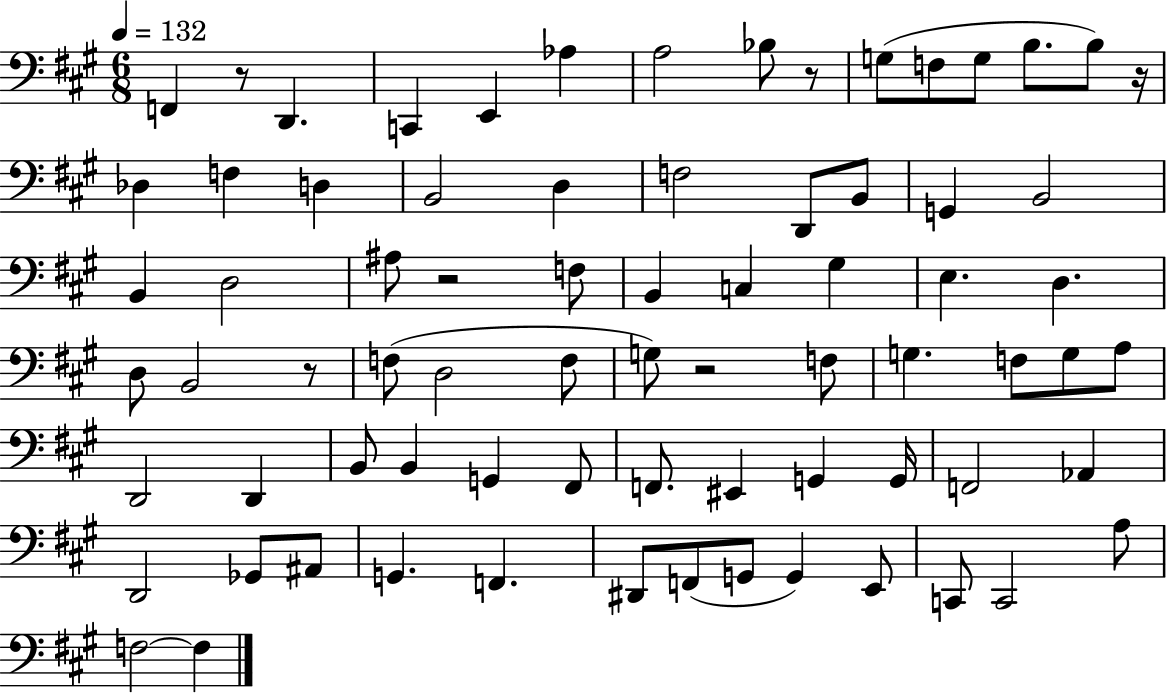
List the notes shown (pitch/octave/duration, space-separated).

F2/q R/e D2/q. C2/q E2/q Ab3/q A3/h Bb3/e R/e G3/e F3/e G3/e B3/e. B3/e R/s Db3/q F3/q D3/q B2/h D3/q F3/h D2/e B2/e G2/q B2/h B2/q D3/h A#3/e R/h F3/e B2/q C3/q G#3/q E3/q. D3/q. D3/e B2/h R/e F3/e D3/h F3/e G3/e R/h F3/e G3/q. F3/e G3/e A3/e D2/h D2/q B2/e B2/q G2/q F#2/e F2/e. E#2/q G2/q G2/s F2/h Ab2/q D2/h Gb2/e A#2/e G2/q. F2/q. D#2/e F2/e G2/e G2/q E2/e C2/e C2/h A3/e F3/h F3/q